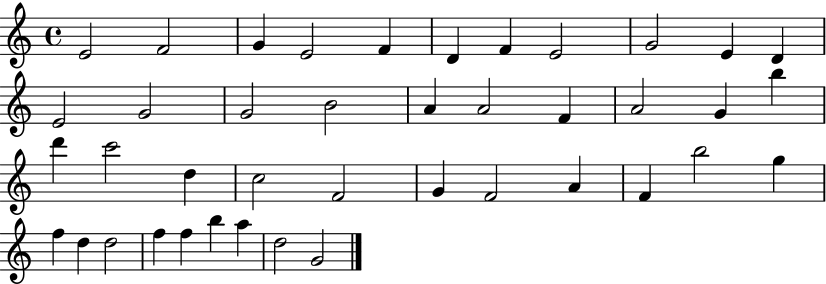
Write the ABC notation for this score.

X:1
T:
M:C
L:1/8
K:C
E4 F4 | G2 E4 F2 | D2 F2 E4 | G4 E2 D2 |
E4 G4 | G4 B4 | A2 A4 F2 | A4 G2 b2 |
d'2 c'4 d2 | c4 F4 | G2 F4 A2 | F2 b4 g2 |
f2 d2 d4 | f2 f2 b2 a2 | d4 G4 |]